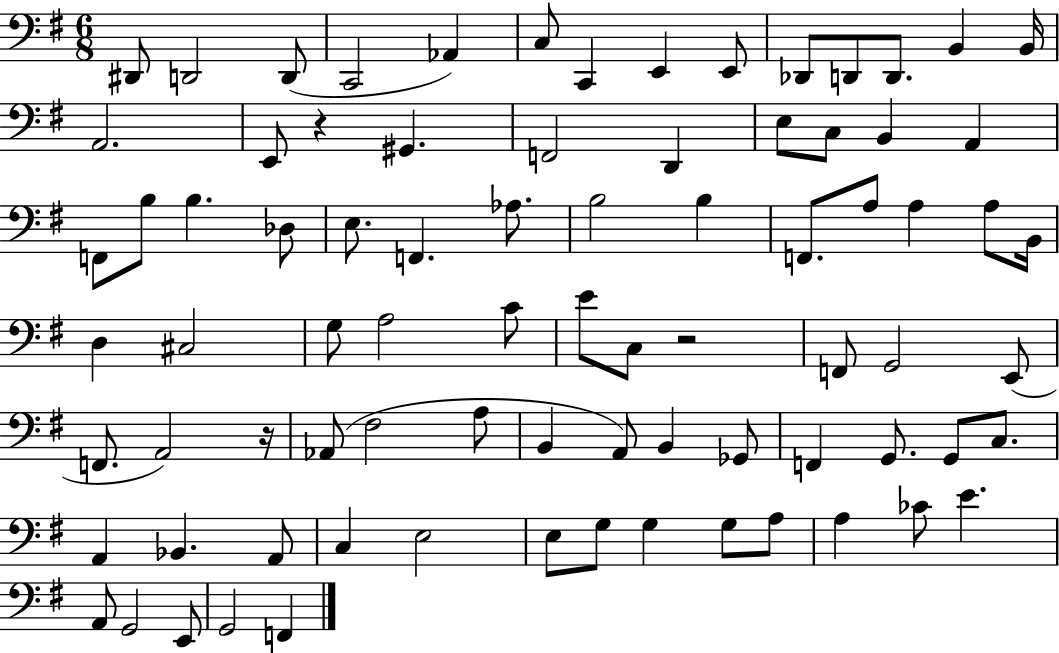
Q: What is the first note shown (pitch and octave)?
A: D#2